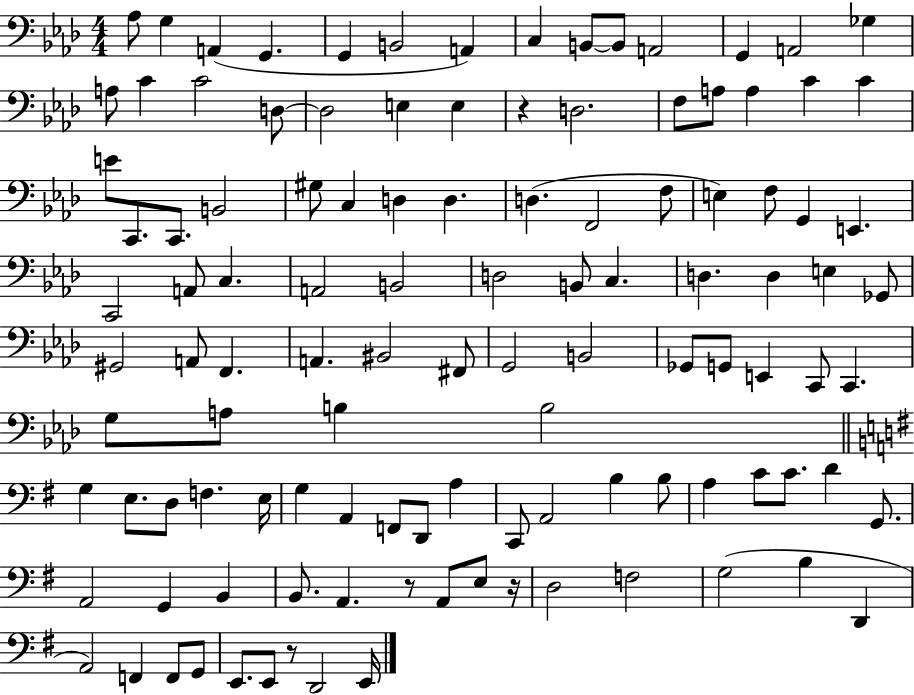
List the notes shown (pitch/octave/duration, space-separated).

Ab3/e G3/q A2/q G2/q. G2/q B2/h A2/q C3/q B2/e B2/e A2/h G2/q A2/h Gb3/q A3/e C4/q C4/h D3/e D3/h E3/q E3/q R/q D3/h. F3/e A3/e A3/q C4/q C4/q E4/e C2/e. C2/e. B2/h G#3/e C3/q D3/q D3/q. D3/q. F2/h F3/e E3/q F3/e G2/q E2/q. C2/h A2/e C3/q. A2/h B2/h D3/h B2/e C3/q. D3/q. D3/q E3/q Gb2/e G#2/h A2/e F2/q. A2/q. B#2/h F#2/e G2/h B2/h Gb2/e G2/e E2/q C2/e C2/q. G3/e A3/e B3/q B3/h G3/q E3/e. D3/e F3/q. E3/s G3/q A2/q F2/e D2/e A3/q C2/e A2/h B3/q B3/e A3/q C4/e C4/e. D4/q G2/e. A2/h G2/q B2/q B2/e. A2/q. R/e A2/e E3/e R/s D3/h F3/h G3/h B3/q D2/q A2/h F2/q F2/e G2/e E2/e. E2/e R/e D2/h E2/s